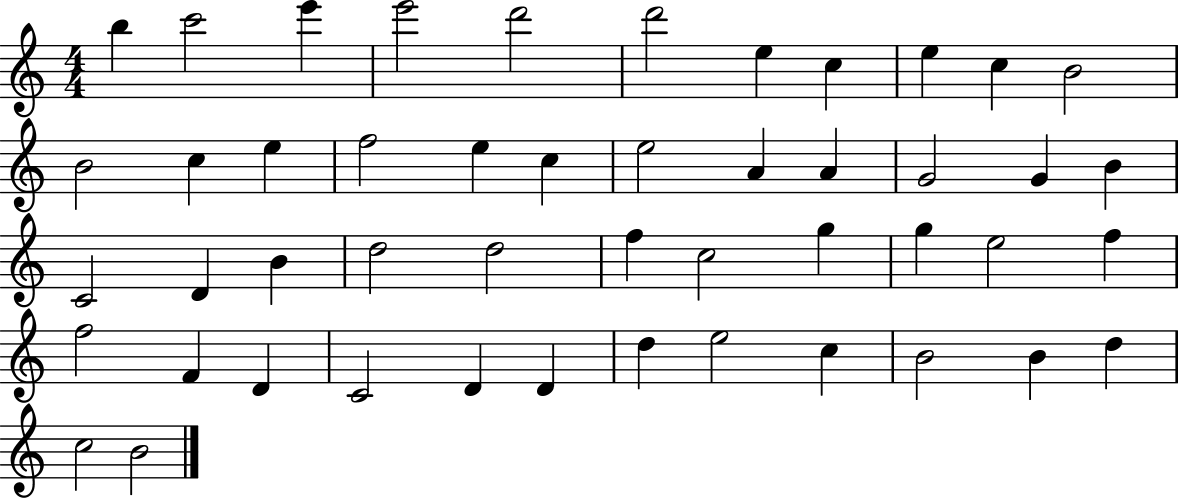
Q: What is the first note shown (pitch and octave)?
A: B5